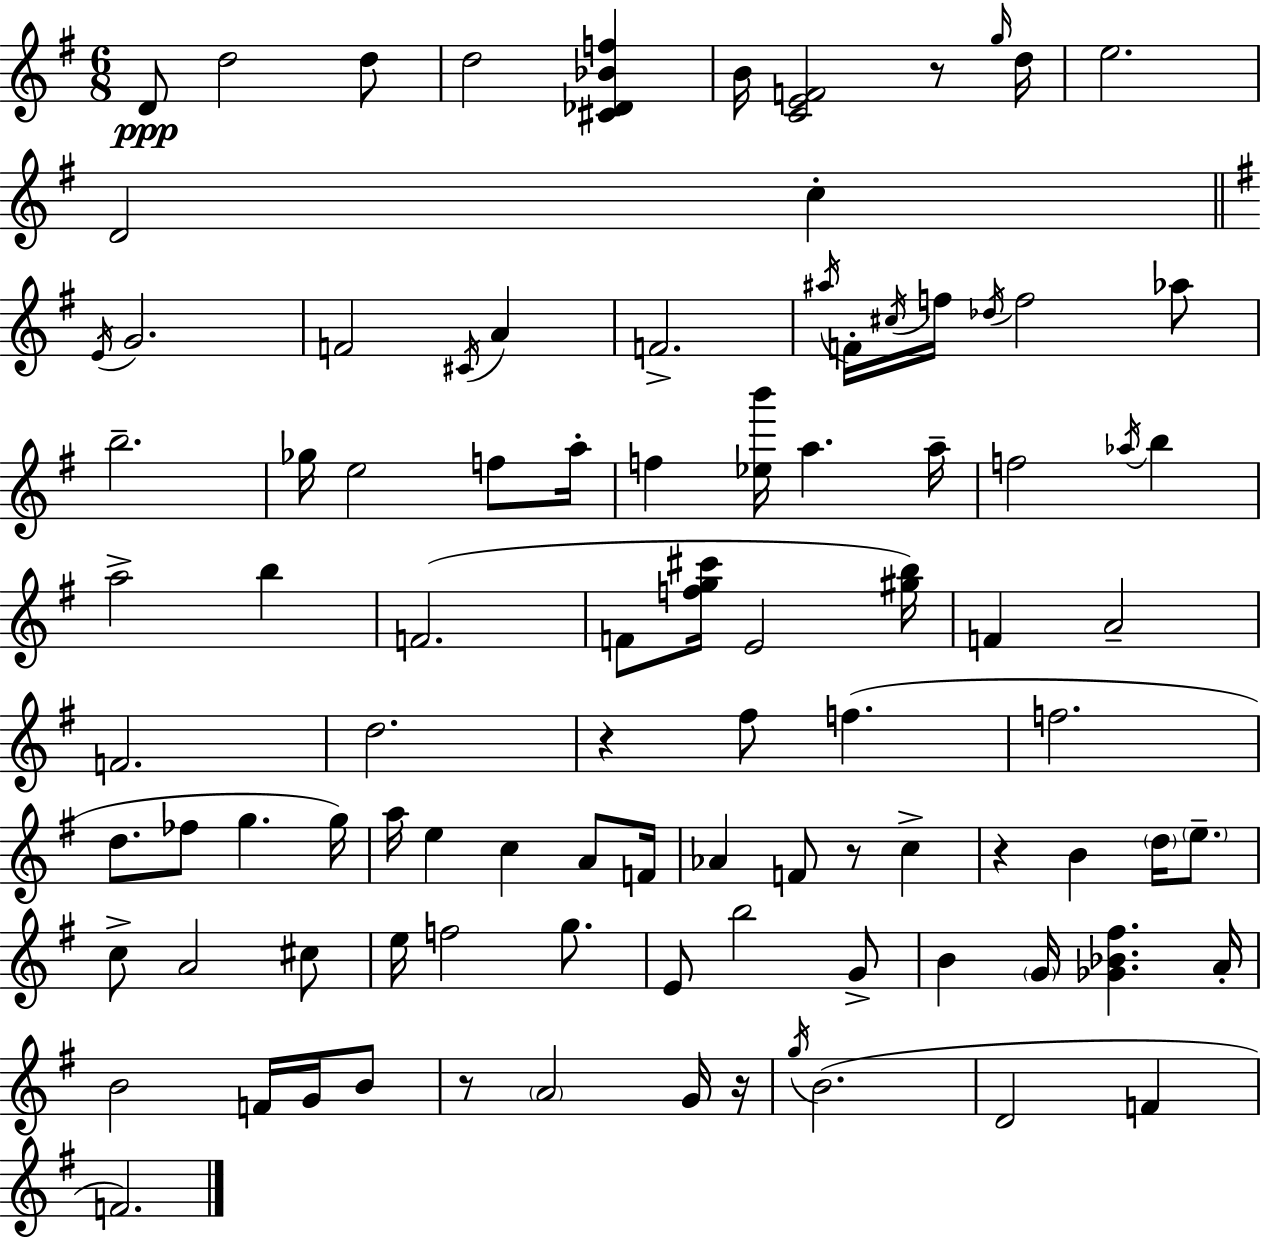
{
  \clef treble
  \numericTimeSignature
  \time 6/8
  \key e \minor
  d'8\ppp d''2 d''8 | d''2 <cis' des' bes' f''>4 | b'16 <c' e' f'>2 r8 \grace { g''16 } d''16 | e''2. | \break d'2 c''4-. | \bar "||" \break \key e \minor \acciaccatura { e'16 } g'2. | f'2 \acciaccatura { cis'16 } a'4 | f'2.-> | \acciaccatura { ais''16 } f'16-. \acciaccatura { cis''16 } f''16 \acciaccatura { des''16 } f''2 aes''8 | \break b''2.-- | ges''16 e''2 f''8 a''16-. | f''4 <ees'' b'''>16 a''4. a''16-- | f''2 \acciaccatura { aes''16 } b''4 | \break a''2-> b''4 | f'2.( | f'8 <f'' g'' cis'''>16 e'2 <gis'' b''>16) | f'4 a'2-- | \break f'2. | d''2. | r4 fis''8 f''4.( | f''2. | \break d''8. fes''8 g''4. g''16) | a''16 e''4 c''4 a'8 f'16 | aes'4 f'8 r8 c''4-> | r4 b'4 \parenthesize d''16 \parenthesize e''8.-- | \break c''8-> a'2 cis''8 | e''16 f''2 g''8. | e'8 b''2 g'8-> | b'4 \parenthesize g'16 <ges' bes' fis''>4. a'16-. | \break b'2 f'16 g'16 b'8 | r8 \parenthesize a'2 g'16 r16 | \acciaccatura { g''16 }( b'2. | d'2 f'4 | \break f'2.) | \bar "|."
}